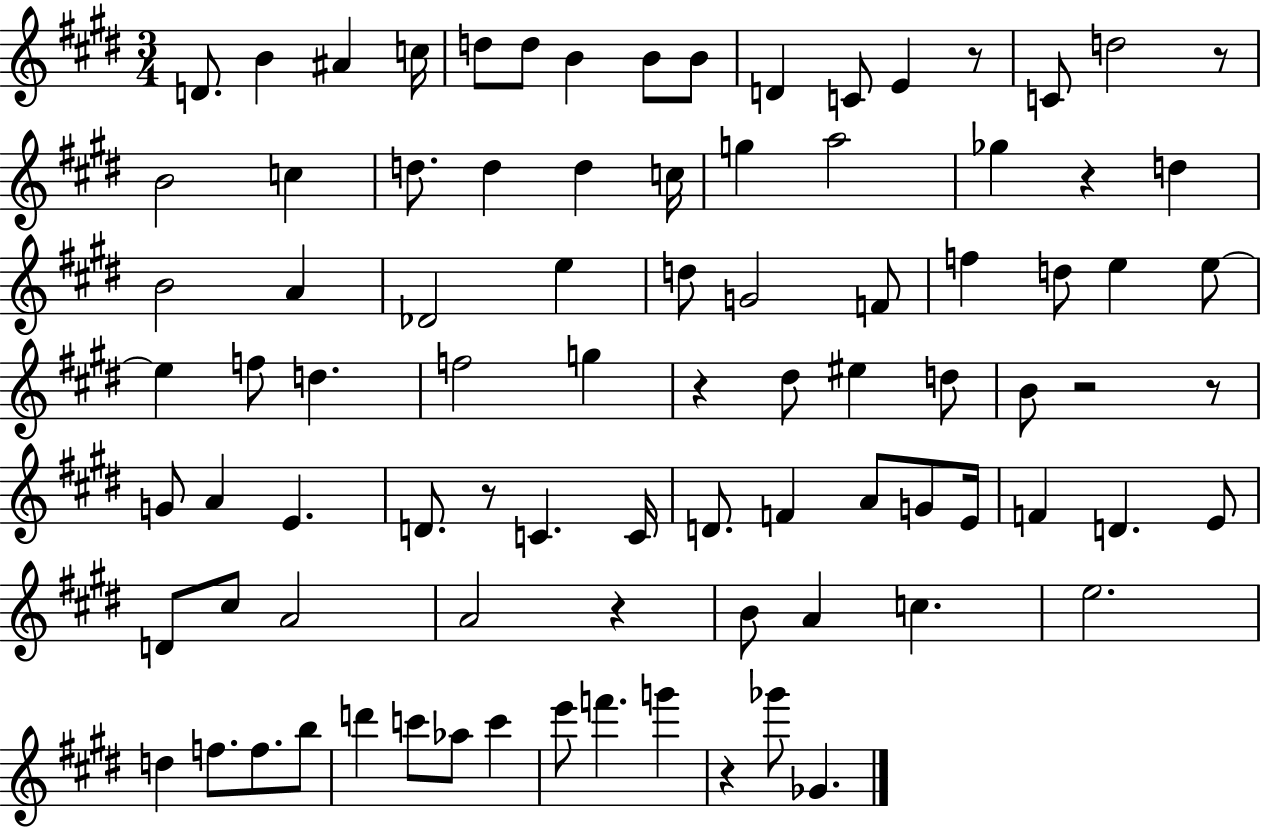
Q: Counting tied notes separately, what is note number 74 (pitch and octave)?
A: C6